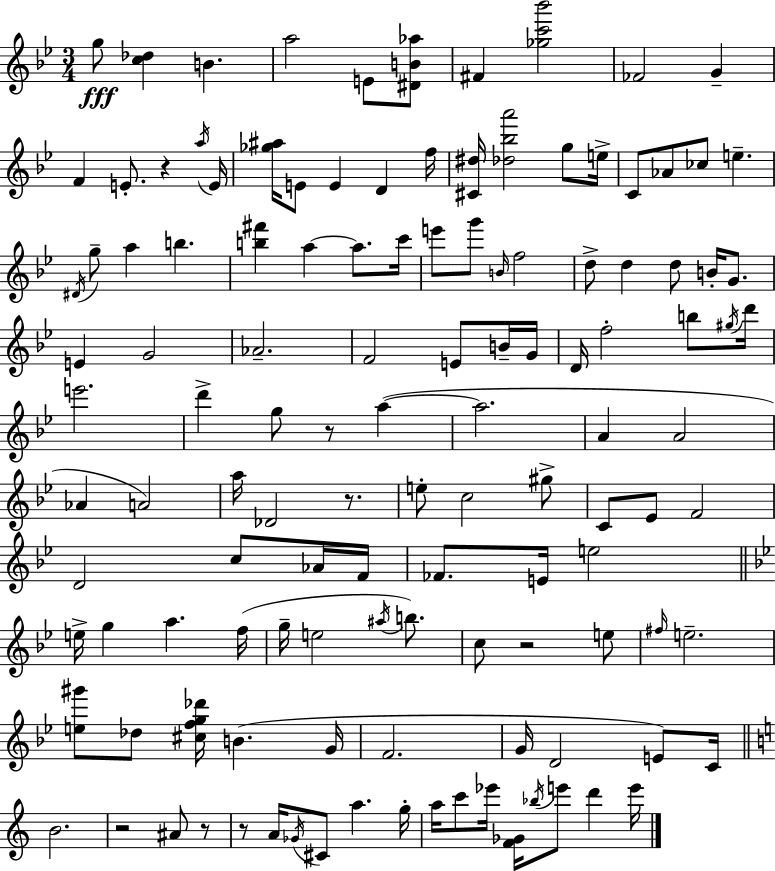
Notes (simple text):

G5/e [C5,Db5]/q B4/q. A5/h E4/e [D#4,B4,Ab5]/e F#4/q [Gb5,C6,Bb6]/h Fb4/h G4/q F4/q E4/e. R/q {A5/s} E4/s [Gb5,A#5]/s E4/e E4/q D4/q F5/s [C#4,D#5]/s [Db5,Bb5,A6]/h G5/e E5/s C4/e Ab4/e Cb5/e E5/q. {D#4/s} G5/e A5/q B5/q. [B5,F#6]/q A5/q A5/e. C6/s E6/e G6/e {B4/s} F5/h D5/e D5/q D5/e B4/s G4/e. E4/q G4/h Ab4/h. F4/h E4/e B4/s G4/s D4/s F5/h B5/e {G#5/s} D6/s E6/h. D6/q G5/e R/e A5/q A5/h. A4/q A4/h Ab4/q A4/h A5/s Db4/h R/e. E5/e C5/h G#5/e C4/e Eb4/e F4/h D4/h C5/e Ab4/s F4/s Fb4/e. E4/s E5/h E5/s G5/q A5/q. F5/s G5/s E5/h {A#5/s} B5/e. C5/e R/h E5/e {F#5/s} E5/h. [E5,G#6]/e Db5/e [C#5,F5,G5,Db6]/s B4/q. G4/s F4/h. G4/s D4/h E4/e C4/s B4/h. R/h A#4/e R/e R/e A4/s {Gb4/s} C#4/e A5/q. G5/s A5/s C6/e Eb6/s [F4,Gb4]/s {Bb5/s} E6/e D6/q E6/s